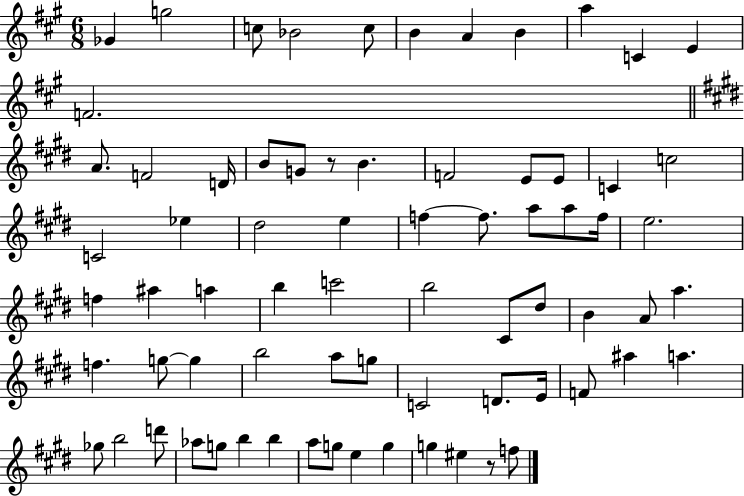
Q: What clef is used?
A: treble